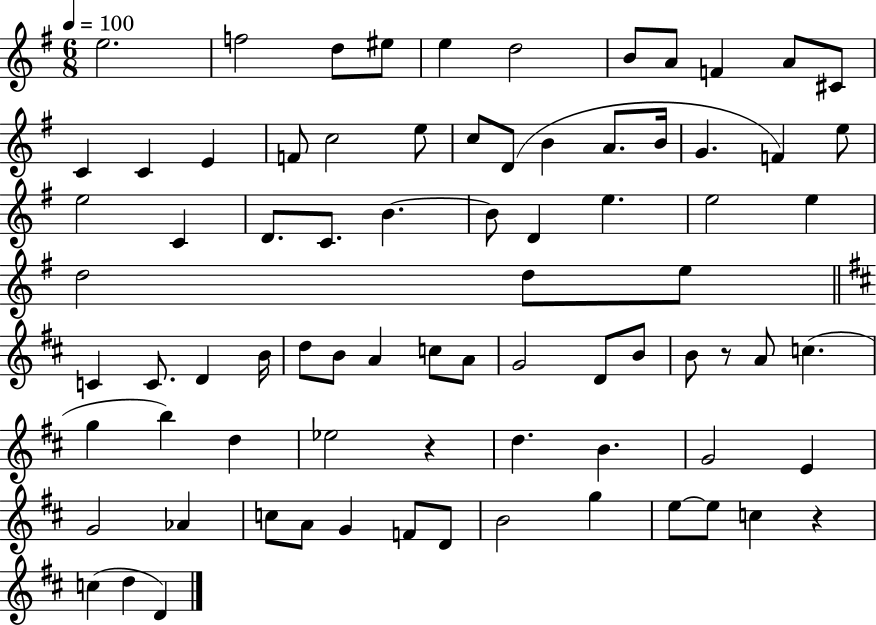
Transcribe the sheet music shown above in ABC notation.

X:1
T:
M:6/8
L:1/8
Q:1/4=100
K:G
e6 | =f4 d ^e | e2 d4 | B A =F2 A ^C |
C2 C2 E2 | =F c4 e | c (D B2 A3/2 B/2 | G3 =F2) e |
e4 C2 | D3/2 C3/2 B3- | B D2 e3 | e4 e2 |
d4 d e ||
K:D
=C2 =C3/2 D2 B/2 | d B A2 =c A | G4 D B | B z A (=c3 |
g2 b2) d2 | _e4 z2 | d3 B3 | G4 E2 |
G4 _A2 | =c A G2 =F D | B4 g2 | e- e =c2 z2 |
(=c2 d2 D2) |]